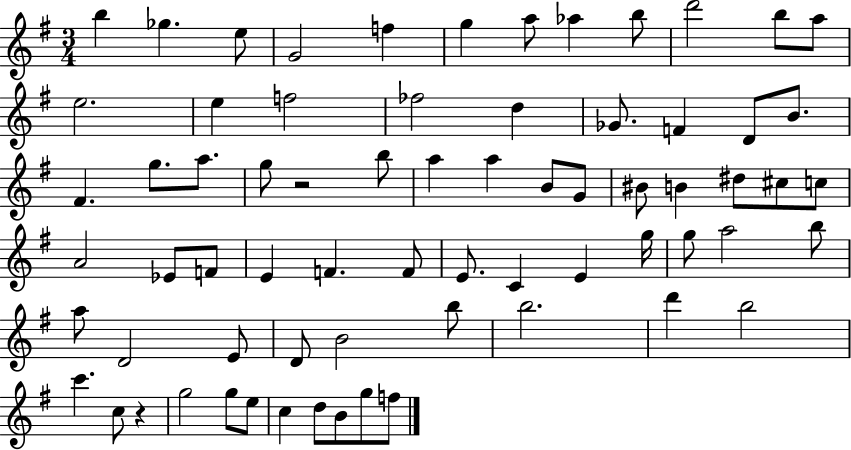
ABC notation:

X:1
T:
M:3/4
L:1/8
K:G
b2 _g3 e | G4 =f2 | g2 a _a2 b | d'4 b a |
e6 | e2 =f4 | _f4 d2 | _G3/2 =F2 D B3/2 |
F3 g3/2 a3/2 | g z4 b | a2 a2 B G | ^B =B2 ^d ^c =c |
A4 _E =F | E2 =F3 =F | E3/2 C2 E2 g/2 | g a4 b |
a D4 E | D B4 b | b6 | d'2 b4 |
c'3 c z2 | g4 g e | c2 d B g =f |]